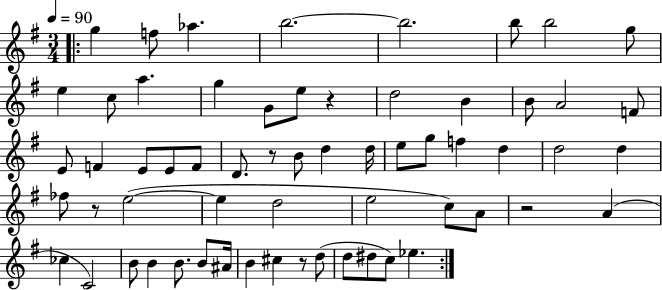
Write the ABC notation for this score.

X:1
T:
M:3/4
L:1/8
Q:1/4=90
K:G
|: g2 =f _a3 | b6- | b6 | b b4 g |
e2 c a3 | g2 G e z2 | d4 B2 | B A4 =F |
E =F2 E E =F | D3/2 z B d2 d/2 | e g =f2 d2 | d4 d2 |
_f z (e4- | e2 d4 | e4 c) A | z4 (A2 |
_c2 =C4) | B B2 B3/2 B ^A/2 | B2 ^c2 z (d | d ^d c) _e3 :|